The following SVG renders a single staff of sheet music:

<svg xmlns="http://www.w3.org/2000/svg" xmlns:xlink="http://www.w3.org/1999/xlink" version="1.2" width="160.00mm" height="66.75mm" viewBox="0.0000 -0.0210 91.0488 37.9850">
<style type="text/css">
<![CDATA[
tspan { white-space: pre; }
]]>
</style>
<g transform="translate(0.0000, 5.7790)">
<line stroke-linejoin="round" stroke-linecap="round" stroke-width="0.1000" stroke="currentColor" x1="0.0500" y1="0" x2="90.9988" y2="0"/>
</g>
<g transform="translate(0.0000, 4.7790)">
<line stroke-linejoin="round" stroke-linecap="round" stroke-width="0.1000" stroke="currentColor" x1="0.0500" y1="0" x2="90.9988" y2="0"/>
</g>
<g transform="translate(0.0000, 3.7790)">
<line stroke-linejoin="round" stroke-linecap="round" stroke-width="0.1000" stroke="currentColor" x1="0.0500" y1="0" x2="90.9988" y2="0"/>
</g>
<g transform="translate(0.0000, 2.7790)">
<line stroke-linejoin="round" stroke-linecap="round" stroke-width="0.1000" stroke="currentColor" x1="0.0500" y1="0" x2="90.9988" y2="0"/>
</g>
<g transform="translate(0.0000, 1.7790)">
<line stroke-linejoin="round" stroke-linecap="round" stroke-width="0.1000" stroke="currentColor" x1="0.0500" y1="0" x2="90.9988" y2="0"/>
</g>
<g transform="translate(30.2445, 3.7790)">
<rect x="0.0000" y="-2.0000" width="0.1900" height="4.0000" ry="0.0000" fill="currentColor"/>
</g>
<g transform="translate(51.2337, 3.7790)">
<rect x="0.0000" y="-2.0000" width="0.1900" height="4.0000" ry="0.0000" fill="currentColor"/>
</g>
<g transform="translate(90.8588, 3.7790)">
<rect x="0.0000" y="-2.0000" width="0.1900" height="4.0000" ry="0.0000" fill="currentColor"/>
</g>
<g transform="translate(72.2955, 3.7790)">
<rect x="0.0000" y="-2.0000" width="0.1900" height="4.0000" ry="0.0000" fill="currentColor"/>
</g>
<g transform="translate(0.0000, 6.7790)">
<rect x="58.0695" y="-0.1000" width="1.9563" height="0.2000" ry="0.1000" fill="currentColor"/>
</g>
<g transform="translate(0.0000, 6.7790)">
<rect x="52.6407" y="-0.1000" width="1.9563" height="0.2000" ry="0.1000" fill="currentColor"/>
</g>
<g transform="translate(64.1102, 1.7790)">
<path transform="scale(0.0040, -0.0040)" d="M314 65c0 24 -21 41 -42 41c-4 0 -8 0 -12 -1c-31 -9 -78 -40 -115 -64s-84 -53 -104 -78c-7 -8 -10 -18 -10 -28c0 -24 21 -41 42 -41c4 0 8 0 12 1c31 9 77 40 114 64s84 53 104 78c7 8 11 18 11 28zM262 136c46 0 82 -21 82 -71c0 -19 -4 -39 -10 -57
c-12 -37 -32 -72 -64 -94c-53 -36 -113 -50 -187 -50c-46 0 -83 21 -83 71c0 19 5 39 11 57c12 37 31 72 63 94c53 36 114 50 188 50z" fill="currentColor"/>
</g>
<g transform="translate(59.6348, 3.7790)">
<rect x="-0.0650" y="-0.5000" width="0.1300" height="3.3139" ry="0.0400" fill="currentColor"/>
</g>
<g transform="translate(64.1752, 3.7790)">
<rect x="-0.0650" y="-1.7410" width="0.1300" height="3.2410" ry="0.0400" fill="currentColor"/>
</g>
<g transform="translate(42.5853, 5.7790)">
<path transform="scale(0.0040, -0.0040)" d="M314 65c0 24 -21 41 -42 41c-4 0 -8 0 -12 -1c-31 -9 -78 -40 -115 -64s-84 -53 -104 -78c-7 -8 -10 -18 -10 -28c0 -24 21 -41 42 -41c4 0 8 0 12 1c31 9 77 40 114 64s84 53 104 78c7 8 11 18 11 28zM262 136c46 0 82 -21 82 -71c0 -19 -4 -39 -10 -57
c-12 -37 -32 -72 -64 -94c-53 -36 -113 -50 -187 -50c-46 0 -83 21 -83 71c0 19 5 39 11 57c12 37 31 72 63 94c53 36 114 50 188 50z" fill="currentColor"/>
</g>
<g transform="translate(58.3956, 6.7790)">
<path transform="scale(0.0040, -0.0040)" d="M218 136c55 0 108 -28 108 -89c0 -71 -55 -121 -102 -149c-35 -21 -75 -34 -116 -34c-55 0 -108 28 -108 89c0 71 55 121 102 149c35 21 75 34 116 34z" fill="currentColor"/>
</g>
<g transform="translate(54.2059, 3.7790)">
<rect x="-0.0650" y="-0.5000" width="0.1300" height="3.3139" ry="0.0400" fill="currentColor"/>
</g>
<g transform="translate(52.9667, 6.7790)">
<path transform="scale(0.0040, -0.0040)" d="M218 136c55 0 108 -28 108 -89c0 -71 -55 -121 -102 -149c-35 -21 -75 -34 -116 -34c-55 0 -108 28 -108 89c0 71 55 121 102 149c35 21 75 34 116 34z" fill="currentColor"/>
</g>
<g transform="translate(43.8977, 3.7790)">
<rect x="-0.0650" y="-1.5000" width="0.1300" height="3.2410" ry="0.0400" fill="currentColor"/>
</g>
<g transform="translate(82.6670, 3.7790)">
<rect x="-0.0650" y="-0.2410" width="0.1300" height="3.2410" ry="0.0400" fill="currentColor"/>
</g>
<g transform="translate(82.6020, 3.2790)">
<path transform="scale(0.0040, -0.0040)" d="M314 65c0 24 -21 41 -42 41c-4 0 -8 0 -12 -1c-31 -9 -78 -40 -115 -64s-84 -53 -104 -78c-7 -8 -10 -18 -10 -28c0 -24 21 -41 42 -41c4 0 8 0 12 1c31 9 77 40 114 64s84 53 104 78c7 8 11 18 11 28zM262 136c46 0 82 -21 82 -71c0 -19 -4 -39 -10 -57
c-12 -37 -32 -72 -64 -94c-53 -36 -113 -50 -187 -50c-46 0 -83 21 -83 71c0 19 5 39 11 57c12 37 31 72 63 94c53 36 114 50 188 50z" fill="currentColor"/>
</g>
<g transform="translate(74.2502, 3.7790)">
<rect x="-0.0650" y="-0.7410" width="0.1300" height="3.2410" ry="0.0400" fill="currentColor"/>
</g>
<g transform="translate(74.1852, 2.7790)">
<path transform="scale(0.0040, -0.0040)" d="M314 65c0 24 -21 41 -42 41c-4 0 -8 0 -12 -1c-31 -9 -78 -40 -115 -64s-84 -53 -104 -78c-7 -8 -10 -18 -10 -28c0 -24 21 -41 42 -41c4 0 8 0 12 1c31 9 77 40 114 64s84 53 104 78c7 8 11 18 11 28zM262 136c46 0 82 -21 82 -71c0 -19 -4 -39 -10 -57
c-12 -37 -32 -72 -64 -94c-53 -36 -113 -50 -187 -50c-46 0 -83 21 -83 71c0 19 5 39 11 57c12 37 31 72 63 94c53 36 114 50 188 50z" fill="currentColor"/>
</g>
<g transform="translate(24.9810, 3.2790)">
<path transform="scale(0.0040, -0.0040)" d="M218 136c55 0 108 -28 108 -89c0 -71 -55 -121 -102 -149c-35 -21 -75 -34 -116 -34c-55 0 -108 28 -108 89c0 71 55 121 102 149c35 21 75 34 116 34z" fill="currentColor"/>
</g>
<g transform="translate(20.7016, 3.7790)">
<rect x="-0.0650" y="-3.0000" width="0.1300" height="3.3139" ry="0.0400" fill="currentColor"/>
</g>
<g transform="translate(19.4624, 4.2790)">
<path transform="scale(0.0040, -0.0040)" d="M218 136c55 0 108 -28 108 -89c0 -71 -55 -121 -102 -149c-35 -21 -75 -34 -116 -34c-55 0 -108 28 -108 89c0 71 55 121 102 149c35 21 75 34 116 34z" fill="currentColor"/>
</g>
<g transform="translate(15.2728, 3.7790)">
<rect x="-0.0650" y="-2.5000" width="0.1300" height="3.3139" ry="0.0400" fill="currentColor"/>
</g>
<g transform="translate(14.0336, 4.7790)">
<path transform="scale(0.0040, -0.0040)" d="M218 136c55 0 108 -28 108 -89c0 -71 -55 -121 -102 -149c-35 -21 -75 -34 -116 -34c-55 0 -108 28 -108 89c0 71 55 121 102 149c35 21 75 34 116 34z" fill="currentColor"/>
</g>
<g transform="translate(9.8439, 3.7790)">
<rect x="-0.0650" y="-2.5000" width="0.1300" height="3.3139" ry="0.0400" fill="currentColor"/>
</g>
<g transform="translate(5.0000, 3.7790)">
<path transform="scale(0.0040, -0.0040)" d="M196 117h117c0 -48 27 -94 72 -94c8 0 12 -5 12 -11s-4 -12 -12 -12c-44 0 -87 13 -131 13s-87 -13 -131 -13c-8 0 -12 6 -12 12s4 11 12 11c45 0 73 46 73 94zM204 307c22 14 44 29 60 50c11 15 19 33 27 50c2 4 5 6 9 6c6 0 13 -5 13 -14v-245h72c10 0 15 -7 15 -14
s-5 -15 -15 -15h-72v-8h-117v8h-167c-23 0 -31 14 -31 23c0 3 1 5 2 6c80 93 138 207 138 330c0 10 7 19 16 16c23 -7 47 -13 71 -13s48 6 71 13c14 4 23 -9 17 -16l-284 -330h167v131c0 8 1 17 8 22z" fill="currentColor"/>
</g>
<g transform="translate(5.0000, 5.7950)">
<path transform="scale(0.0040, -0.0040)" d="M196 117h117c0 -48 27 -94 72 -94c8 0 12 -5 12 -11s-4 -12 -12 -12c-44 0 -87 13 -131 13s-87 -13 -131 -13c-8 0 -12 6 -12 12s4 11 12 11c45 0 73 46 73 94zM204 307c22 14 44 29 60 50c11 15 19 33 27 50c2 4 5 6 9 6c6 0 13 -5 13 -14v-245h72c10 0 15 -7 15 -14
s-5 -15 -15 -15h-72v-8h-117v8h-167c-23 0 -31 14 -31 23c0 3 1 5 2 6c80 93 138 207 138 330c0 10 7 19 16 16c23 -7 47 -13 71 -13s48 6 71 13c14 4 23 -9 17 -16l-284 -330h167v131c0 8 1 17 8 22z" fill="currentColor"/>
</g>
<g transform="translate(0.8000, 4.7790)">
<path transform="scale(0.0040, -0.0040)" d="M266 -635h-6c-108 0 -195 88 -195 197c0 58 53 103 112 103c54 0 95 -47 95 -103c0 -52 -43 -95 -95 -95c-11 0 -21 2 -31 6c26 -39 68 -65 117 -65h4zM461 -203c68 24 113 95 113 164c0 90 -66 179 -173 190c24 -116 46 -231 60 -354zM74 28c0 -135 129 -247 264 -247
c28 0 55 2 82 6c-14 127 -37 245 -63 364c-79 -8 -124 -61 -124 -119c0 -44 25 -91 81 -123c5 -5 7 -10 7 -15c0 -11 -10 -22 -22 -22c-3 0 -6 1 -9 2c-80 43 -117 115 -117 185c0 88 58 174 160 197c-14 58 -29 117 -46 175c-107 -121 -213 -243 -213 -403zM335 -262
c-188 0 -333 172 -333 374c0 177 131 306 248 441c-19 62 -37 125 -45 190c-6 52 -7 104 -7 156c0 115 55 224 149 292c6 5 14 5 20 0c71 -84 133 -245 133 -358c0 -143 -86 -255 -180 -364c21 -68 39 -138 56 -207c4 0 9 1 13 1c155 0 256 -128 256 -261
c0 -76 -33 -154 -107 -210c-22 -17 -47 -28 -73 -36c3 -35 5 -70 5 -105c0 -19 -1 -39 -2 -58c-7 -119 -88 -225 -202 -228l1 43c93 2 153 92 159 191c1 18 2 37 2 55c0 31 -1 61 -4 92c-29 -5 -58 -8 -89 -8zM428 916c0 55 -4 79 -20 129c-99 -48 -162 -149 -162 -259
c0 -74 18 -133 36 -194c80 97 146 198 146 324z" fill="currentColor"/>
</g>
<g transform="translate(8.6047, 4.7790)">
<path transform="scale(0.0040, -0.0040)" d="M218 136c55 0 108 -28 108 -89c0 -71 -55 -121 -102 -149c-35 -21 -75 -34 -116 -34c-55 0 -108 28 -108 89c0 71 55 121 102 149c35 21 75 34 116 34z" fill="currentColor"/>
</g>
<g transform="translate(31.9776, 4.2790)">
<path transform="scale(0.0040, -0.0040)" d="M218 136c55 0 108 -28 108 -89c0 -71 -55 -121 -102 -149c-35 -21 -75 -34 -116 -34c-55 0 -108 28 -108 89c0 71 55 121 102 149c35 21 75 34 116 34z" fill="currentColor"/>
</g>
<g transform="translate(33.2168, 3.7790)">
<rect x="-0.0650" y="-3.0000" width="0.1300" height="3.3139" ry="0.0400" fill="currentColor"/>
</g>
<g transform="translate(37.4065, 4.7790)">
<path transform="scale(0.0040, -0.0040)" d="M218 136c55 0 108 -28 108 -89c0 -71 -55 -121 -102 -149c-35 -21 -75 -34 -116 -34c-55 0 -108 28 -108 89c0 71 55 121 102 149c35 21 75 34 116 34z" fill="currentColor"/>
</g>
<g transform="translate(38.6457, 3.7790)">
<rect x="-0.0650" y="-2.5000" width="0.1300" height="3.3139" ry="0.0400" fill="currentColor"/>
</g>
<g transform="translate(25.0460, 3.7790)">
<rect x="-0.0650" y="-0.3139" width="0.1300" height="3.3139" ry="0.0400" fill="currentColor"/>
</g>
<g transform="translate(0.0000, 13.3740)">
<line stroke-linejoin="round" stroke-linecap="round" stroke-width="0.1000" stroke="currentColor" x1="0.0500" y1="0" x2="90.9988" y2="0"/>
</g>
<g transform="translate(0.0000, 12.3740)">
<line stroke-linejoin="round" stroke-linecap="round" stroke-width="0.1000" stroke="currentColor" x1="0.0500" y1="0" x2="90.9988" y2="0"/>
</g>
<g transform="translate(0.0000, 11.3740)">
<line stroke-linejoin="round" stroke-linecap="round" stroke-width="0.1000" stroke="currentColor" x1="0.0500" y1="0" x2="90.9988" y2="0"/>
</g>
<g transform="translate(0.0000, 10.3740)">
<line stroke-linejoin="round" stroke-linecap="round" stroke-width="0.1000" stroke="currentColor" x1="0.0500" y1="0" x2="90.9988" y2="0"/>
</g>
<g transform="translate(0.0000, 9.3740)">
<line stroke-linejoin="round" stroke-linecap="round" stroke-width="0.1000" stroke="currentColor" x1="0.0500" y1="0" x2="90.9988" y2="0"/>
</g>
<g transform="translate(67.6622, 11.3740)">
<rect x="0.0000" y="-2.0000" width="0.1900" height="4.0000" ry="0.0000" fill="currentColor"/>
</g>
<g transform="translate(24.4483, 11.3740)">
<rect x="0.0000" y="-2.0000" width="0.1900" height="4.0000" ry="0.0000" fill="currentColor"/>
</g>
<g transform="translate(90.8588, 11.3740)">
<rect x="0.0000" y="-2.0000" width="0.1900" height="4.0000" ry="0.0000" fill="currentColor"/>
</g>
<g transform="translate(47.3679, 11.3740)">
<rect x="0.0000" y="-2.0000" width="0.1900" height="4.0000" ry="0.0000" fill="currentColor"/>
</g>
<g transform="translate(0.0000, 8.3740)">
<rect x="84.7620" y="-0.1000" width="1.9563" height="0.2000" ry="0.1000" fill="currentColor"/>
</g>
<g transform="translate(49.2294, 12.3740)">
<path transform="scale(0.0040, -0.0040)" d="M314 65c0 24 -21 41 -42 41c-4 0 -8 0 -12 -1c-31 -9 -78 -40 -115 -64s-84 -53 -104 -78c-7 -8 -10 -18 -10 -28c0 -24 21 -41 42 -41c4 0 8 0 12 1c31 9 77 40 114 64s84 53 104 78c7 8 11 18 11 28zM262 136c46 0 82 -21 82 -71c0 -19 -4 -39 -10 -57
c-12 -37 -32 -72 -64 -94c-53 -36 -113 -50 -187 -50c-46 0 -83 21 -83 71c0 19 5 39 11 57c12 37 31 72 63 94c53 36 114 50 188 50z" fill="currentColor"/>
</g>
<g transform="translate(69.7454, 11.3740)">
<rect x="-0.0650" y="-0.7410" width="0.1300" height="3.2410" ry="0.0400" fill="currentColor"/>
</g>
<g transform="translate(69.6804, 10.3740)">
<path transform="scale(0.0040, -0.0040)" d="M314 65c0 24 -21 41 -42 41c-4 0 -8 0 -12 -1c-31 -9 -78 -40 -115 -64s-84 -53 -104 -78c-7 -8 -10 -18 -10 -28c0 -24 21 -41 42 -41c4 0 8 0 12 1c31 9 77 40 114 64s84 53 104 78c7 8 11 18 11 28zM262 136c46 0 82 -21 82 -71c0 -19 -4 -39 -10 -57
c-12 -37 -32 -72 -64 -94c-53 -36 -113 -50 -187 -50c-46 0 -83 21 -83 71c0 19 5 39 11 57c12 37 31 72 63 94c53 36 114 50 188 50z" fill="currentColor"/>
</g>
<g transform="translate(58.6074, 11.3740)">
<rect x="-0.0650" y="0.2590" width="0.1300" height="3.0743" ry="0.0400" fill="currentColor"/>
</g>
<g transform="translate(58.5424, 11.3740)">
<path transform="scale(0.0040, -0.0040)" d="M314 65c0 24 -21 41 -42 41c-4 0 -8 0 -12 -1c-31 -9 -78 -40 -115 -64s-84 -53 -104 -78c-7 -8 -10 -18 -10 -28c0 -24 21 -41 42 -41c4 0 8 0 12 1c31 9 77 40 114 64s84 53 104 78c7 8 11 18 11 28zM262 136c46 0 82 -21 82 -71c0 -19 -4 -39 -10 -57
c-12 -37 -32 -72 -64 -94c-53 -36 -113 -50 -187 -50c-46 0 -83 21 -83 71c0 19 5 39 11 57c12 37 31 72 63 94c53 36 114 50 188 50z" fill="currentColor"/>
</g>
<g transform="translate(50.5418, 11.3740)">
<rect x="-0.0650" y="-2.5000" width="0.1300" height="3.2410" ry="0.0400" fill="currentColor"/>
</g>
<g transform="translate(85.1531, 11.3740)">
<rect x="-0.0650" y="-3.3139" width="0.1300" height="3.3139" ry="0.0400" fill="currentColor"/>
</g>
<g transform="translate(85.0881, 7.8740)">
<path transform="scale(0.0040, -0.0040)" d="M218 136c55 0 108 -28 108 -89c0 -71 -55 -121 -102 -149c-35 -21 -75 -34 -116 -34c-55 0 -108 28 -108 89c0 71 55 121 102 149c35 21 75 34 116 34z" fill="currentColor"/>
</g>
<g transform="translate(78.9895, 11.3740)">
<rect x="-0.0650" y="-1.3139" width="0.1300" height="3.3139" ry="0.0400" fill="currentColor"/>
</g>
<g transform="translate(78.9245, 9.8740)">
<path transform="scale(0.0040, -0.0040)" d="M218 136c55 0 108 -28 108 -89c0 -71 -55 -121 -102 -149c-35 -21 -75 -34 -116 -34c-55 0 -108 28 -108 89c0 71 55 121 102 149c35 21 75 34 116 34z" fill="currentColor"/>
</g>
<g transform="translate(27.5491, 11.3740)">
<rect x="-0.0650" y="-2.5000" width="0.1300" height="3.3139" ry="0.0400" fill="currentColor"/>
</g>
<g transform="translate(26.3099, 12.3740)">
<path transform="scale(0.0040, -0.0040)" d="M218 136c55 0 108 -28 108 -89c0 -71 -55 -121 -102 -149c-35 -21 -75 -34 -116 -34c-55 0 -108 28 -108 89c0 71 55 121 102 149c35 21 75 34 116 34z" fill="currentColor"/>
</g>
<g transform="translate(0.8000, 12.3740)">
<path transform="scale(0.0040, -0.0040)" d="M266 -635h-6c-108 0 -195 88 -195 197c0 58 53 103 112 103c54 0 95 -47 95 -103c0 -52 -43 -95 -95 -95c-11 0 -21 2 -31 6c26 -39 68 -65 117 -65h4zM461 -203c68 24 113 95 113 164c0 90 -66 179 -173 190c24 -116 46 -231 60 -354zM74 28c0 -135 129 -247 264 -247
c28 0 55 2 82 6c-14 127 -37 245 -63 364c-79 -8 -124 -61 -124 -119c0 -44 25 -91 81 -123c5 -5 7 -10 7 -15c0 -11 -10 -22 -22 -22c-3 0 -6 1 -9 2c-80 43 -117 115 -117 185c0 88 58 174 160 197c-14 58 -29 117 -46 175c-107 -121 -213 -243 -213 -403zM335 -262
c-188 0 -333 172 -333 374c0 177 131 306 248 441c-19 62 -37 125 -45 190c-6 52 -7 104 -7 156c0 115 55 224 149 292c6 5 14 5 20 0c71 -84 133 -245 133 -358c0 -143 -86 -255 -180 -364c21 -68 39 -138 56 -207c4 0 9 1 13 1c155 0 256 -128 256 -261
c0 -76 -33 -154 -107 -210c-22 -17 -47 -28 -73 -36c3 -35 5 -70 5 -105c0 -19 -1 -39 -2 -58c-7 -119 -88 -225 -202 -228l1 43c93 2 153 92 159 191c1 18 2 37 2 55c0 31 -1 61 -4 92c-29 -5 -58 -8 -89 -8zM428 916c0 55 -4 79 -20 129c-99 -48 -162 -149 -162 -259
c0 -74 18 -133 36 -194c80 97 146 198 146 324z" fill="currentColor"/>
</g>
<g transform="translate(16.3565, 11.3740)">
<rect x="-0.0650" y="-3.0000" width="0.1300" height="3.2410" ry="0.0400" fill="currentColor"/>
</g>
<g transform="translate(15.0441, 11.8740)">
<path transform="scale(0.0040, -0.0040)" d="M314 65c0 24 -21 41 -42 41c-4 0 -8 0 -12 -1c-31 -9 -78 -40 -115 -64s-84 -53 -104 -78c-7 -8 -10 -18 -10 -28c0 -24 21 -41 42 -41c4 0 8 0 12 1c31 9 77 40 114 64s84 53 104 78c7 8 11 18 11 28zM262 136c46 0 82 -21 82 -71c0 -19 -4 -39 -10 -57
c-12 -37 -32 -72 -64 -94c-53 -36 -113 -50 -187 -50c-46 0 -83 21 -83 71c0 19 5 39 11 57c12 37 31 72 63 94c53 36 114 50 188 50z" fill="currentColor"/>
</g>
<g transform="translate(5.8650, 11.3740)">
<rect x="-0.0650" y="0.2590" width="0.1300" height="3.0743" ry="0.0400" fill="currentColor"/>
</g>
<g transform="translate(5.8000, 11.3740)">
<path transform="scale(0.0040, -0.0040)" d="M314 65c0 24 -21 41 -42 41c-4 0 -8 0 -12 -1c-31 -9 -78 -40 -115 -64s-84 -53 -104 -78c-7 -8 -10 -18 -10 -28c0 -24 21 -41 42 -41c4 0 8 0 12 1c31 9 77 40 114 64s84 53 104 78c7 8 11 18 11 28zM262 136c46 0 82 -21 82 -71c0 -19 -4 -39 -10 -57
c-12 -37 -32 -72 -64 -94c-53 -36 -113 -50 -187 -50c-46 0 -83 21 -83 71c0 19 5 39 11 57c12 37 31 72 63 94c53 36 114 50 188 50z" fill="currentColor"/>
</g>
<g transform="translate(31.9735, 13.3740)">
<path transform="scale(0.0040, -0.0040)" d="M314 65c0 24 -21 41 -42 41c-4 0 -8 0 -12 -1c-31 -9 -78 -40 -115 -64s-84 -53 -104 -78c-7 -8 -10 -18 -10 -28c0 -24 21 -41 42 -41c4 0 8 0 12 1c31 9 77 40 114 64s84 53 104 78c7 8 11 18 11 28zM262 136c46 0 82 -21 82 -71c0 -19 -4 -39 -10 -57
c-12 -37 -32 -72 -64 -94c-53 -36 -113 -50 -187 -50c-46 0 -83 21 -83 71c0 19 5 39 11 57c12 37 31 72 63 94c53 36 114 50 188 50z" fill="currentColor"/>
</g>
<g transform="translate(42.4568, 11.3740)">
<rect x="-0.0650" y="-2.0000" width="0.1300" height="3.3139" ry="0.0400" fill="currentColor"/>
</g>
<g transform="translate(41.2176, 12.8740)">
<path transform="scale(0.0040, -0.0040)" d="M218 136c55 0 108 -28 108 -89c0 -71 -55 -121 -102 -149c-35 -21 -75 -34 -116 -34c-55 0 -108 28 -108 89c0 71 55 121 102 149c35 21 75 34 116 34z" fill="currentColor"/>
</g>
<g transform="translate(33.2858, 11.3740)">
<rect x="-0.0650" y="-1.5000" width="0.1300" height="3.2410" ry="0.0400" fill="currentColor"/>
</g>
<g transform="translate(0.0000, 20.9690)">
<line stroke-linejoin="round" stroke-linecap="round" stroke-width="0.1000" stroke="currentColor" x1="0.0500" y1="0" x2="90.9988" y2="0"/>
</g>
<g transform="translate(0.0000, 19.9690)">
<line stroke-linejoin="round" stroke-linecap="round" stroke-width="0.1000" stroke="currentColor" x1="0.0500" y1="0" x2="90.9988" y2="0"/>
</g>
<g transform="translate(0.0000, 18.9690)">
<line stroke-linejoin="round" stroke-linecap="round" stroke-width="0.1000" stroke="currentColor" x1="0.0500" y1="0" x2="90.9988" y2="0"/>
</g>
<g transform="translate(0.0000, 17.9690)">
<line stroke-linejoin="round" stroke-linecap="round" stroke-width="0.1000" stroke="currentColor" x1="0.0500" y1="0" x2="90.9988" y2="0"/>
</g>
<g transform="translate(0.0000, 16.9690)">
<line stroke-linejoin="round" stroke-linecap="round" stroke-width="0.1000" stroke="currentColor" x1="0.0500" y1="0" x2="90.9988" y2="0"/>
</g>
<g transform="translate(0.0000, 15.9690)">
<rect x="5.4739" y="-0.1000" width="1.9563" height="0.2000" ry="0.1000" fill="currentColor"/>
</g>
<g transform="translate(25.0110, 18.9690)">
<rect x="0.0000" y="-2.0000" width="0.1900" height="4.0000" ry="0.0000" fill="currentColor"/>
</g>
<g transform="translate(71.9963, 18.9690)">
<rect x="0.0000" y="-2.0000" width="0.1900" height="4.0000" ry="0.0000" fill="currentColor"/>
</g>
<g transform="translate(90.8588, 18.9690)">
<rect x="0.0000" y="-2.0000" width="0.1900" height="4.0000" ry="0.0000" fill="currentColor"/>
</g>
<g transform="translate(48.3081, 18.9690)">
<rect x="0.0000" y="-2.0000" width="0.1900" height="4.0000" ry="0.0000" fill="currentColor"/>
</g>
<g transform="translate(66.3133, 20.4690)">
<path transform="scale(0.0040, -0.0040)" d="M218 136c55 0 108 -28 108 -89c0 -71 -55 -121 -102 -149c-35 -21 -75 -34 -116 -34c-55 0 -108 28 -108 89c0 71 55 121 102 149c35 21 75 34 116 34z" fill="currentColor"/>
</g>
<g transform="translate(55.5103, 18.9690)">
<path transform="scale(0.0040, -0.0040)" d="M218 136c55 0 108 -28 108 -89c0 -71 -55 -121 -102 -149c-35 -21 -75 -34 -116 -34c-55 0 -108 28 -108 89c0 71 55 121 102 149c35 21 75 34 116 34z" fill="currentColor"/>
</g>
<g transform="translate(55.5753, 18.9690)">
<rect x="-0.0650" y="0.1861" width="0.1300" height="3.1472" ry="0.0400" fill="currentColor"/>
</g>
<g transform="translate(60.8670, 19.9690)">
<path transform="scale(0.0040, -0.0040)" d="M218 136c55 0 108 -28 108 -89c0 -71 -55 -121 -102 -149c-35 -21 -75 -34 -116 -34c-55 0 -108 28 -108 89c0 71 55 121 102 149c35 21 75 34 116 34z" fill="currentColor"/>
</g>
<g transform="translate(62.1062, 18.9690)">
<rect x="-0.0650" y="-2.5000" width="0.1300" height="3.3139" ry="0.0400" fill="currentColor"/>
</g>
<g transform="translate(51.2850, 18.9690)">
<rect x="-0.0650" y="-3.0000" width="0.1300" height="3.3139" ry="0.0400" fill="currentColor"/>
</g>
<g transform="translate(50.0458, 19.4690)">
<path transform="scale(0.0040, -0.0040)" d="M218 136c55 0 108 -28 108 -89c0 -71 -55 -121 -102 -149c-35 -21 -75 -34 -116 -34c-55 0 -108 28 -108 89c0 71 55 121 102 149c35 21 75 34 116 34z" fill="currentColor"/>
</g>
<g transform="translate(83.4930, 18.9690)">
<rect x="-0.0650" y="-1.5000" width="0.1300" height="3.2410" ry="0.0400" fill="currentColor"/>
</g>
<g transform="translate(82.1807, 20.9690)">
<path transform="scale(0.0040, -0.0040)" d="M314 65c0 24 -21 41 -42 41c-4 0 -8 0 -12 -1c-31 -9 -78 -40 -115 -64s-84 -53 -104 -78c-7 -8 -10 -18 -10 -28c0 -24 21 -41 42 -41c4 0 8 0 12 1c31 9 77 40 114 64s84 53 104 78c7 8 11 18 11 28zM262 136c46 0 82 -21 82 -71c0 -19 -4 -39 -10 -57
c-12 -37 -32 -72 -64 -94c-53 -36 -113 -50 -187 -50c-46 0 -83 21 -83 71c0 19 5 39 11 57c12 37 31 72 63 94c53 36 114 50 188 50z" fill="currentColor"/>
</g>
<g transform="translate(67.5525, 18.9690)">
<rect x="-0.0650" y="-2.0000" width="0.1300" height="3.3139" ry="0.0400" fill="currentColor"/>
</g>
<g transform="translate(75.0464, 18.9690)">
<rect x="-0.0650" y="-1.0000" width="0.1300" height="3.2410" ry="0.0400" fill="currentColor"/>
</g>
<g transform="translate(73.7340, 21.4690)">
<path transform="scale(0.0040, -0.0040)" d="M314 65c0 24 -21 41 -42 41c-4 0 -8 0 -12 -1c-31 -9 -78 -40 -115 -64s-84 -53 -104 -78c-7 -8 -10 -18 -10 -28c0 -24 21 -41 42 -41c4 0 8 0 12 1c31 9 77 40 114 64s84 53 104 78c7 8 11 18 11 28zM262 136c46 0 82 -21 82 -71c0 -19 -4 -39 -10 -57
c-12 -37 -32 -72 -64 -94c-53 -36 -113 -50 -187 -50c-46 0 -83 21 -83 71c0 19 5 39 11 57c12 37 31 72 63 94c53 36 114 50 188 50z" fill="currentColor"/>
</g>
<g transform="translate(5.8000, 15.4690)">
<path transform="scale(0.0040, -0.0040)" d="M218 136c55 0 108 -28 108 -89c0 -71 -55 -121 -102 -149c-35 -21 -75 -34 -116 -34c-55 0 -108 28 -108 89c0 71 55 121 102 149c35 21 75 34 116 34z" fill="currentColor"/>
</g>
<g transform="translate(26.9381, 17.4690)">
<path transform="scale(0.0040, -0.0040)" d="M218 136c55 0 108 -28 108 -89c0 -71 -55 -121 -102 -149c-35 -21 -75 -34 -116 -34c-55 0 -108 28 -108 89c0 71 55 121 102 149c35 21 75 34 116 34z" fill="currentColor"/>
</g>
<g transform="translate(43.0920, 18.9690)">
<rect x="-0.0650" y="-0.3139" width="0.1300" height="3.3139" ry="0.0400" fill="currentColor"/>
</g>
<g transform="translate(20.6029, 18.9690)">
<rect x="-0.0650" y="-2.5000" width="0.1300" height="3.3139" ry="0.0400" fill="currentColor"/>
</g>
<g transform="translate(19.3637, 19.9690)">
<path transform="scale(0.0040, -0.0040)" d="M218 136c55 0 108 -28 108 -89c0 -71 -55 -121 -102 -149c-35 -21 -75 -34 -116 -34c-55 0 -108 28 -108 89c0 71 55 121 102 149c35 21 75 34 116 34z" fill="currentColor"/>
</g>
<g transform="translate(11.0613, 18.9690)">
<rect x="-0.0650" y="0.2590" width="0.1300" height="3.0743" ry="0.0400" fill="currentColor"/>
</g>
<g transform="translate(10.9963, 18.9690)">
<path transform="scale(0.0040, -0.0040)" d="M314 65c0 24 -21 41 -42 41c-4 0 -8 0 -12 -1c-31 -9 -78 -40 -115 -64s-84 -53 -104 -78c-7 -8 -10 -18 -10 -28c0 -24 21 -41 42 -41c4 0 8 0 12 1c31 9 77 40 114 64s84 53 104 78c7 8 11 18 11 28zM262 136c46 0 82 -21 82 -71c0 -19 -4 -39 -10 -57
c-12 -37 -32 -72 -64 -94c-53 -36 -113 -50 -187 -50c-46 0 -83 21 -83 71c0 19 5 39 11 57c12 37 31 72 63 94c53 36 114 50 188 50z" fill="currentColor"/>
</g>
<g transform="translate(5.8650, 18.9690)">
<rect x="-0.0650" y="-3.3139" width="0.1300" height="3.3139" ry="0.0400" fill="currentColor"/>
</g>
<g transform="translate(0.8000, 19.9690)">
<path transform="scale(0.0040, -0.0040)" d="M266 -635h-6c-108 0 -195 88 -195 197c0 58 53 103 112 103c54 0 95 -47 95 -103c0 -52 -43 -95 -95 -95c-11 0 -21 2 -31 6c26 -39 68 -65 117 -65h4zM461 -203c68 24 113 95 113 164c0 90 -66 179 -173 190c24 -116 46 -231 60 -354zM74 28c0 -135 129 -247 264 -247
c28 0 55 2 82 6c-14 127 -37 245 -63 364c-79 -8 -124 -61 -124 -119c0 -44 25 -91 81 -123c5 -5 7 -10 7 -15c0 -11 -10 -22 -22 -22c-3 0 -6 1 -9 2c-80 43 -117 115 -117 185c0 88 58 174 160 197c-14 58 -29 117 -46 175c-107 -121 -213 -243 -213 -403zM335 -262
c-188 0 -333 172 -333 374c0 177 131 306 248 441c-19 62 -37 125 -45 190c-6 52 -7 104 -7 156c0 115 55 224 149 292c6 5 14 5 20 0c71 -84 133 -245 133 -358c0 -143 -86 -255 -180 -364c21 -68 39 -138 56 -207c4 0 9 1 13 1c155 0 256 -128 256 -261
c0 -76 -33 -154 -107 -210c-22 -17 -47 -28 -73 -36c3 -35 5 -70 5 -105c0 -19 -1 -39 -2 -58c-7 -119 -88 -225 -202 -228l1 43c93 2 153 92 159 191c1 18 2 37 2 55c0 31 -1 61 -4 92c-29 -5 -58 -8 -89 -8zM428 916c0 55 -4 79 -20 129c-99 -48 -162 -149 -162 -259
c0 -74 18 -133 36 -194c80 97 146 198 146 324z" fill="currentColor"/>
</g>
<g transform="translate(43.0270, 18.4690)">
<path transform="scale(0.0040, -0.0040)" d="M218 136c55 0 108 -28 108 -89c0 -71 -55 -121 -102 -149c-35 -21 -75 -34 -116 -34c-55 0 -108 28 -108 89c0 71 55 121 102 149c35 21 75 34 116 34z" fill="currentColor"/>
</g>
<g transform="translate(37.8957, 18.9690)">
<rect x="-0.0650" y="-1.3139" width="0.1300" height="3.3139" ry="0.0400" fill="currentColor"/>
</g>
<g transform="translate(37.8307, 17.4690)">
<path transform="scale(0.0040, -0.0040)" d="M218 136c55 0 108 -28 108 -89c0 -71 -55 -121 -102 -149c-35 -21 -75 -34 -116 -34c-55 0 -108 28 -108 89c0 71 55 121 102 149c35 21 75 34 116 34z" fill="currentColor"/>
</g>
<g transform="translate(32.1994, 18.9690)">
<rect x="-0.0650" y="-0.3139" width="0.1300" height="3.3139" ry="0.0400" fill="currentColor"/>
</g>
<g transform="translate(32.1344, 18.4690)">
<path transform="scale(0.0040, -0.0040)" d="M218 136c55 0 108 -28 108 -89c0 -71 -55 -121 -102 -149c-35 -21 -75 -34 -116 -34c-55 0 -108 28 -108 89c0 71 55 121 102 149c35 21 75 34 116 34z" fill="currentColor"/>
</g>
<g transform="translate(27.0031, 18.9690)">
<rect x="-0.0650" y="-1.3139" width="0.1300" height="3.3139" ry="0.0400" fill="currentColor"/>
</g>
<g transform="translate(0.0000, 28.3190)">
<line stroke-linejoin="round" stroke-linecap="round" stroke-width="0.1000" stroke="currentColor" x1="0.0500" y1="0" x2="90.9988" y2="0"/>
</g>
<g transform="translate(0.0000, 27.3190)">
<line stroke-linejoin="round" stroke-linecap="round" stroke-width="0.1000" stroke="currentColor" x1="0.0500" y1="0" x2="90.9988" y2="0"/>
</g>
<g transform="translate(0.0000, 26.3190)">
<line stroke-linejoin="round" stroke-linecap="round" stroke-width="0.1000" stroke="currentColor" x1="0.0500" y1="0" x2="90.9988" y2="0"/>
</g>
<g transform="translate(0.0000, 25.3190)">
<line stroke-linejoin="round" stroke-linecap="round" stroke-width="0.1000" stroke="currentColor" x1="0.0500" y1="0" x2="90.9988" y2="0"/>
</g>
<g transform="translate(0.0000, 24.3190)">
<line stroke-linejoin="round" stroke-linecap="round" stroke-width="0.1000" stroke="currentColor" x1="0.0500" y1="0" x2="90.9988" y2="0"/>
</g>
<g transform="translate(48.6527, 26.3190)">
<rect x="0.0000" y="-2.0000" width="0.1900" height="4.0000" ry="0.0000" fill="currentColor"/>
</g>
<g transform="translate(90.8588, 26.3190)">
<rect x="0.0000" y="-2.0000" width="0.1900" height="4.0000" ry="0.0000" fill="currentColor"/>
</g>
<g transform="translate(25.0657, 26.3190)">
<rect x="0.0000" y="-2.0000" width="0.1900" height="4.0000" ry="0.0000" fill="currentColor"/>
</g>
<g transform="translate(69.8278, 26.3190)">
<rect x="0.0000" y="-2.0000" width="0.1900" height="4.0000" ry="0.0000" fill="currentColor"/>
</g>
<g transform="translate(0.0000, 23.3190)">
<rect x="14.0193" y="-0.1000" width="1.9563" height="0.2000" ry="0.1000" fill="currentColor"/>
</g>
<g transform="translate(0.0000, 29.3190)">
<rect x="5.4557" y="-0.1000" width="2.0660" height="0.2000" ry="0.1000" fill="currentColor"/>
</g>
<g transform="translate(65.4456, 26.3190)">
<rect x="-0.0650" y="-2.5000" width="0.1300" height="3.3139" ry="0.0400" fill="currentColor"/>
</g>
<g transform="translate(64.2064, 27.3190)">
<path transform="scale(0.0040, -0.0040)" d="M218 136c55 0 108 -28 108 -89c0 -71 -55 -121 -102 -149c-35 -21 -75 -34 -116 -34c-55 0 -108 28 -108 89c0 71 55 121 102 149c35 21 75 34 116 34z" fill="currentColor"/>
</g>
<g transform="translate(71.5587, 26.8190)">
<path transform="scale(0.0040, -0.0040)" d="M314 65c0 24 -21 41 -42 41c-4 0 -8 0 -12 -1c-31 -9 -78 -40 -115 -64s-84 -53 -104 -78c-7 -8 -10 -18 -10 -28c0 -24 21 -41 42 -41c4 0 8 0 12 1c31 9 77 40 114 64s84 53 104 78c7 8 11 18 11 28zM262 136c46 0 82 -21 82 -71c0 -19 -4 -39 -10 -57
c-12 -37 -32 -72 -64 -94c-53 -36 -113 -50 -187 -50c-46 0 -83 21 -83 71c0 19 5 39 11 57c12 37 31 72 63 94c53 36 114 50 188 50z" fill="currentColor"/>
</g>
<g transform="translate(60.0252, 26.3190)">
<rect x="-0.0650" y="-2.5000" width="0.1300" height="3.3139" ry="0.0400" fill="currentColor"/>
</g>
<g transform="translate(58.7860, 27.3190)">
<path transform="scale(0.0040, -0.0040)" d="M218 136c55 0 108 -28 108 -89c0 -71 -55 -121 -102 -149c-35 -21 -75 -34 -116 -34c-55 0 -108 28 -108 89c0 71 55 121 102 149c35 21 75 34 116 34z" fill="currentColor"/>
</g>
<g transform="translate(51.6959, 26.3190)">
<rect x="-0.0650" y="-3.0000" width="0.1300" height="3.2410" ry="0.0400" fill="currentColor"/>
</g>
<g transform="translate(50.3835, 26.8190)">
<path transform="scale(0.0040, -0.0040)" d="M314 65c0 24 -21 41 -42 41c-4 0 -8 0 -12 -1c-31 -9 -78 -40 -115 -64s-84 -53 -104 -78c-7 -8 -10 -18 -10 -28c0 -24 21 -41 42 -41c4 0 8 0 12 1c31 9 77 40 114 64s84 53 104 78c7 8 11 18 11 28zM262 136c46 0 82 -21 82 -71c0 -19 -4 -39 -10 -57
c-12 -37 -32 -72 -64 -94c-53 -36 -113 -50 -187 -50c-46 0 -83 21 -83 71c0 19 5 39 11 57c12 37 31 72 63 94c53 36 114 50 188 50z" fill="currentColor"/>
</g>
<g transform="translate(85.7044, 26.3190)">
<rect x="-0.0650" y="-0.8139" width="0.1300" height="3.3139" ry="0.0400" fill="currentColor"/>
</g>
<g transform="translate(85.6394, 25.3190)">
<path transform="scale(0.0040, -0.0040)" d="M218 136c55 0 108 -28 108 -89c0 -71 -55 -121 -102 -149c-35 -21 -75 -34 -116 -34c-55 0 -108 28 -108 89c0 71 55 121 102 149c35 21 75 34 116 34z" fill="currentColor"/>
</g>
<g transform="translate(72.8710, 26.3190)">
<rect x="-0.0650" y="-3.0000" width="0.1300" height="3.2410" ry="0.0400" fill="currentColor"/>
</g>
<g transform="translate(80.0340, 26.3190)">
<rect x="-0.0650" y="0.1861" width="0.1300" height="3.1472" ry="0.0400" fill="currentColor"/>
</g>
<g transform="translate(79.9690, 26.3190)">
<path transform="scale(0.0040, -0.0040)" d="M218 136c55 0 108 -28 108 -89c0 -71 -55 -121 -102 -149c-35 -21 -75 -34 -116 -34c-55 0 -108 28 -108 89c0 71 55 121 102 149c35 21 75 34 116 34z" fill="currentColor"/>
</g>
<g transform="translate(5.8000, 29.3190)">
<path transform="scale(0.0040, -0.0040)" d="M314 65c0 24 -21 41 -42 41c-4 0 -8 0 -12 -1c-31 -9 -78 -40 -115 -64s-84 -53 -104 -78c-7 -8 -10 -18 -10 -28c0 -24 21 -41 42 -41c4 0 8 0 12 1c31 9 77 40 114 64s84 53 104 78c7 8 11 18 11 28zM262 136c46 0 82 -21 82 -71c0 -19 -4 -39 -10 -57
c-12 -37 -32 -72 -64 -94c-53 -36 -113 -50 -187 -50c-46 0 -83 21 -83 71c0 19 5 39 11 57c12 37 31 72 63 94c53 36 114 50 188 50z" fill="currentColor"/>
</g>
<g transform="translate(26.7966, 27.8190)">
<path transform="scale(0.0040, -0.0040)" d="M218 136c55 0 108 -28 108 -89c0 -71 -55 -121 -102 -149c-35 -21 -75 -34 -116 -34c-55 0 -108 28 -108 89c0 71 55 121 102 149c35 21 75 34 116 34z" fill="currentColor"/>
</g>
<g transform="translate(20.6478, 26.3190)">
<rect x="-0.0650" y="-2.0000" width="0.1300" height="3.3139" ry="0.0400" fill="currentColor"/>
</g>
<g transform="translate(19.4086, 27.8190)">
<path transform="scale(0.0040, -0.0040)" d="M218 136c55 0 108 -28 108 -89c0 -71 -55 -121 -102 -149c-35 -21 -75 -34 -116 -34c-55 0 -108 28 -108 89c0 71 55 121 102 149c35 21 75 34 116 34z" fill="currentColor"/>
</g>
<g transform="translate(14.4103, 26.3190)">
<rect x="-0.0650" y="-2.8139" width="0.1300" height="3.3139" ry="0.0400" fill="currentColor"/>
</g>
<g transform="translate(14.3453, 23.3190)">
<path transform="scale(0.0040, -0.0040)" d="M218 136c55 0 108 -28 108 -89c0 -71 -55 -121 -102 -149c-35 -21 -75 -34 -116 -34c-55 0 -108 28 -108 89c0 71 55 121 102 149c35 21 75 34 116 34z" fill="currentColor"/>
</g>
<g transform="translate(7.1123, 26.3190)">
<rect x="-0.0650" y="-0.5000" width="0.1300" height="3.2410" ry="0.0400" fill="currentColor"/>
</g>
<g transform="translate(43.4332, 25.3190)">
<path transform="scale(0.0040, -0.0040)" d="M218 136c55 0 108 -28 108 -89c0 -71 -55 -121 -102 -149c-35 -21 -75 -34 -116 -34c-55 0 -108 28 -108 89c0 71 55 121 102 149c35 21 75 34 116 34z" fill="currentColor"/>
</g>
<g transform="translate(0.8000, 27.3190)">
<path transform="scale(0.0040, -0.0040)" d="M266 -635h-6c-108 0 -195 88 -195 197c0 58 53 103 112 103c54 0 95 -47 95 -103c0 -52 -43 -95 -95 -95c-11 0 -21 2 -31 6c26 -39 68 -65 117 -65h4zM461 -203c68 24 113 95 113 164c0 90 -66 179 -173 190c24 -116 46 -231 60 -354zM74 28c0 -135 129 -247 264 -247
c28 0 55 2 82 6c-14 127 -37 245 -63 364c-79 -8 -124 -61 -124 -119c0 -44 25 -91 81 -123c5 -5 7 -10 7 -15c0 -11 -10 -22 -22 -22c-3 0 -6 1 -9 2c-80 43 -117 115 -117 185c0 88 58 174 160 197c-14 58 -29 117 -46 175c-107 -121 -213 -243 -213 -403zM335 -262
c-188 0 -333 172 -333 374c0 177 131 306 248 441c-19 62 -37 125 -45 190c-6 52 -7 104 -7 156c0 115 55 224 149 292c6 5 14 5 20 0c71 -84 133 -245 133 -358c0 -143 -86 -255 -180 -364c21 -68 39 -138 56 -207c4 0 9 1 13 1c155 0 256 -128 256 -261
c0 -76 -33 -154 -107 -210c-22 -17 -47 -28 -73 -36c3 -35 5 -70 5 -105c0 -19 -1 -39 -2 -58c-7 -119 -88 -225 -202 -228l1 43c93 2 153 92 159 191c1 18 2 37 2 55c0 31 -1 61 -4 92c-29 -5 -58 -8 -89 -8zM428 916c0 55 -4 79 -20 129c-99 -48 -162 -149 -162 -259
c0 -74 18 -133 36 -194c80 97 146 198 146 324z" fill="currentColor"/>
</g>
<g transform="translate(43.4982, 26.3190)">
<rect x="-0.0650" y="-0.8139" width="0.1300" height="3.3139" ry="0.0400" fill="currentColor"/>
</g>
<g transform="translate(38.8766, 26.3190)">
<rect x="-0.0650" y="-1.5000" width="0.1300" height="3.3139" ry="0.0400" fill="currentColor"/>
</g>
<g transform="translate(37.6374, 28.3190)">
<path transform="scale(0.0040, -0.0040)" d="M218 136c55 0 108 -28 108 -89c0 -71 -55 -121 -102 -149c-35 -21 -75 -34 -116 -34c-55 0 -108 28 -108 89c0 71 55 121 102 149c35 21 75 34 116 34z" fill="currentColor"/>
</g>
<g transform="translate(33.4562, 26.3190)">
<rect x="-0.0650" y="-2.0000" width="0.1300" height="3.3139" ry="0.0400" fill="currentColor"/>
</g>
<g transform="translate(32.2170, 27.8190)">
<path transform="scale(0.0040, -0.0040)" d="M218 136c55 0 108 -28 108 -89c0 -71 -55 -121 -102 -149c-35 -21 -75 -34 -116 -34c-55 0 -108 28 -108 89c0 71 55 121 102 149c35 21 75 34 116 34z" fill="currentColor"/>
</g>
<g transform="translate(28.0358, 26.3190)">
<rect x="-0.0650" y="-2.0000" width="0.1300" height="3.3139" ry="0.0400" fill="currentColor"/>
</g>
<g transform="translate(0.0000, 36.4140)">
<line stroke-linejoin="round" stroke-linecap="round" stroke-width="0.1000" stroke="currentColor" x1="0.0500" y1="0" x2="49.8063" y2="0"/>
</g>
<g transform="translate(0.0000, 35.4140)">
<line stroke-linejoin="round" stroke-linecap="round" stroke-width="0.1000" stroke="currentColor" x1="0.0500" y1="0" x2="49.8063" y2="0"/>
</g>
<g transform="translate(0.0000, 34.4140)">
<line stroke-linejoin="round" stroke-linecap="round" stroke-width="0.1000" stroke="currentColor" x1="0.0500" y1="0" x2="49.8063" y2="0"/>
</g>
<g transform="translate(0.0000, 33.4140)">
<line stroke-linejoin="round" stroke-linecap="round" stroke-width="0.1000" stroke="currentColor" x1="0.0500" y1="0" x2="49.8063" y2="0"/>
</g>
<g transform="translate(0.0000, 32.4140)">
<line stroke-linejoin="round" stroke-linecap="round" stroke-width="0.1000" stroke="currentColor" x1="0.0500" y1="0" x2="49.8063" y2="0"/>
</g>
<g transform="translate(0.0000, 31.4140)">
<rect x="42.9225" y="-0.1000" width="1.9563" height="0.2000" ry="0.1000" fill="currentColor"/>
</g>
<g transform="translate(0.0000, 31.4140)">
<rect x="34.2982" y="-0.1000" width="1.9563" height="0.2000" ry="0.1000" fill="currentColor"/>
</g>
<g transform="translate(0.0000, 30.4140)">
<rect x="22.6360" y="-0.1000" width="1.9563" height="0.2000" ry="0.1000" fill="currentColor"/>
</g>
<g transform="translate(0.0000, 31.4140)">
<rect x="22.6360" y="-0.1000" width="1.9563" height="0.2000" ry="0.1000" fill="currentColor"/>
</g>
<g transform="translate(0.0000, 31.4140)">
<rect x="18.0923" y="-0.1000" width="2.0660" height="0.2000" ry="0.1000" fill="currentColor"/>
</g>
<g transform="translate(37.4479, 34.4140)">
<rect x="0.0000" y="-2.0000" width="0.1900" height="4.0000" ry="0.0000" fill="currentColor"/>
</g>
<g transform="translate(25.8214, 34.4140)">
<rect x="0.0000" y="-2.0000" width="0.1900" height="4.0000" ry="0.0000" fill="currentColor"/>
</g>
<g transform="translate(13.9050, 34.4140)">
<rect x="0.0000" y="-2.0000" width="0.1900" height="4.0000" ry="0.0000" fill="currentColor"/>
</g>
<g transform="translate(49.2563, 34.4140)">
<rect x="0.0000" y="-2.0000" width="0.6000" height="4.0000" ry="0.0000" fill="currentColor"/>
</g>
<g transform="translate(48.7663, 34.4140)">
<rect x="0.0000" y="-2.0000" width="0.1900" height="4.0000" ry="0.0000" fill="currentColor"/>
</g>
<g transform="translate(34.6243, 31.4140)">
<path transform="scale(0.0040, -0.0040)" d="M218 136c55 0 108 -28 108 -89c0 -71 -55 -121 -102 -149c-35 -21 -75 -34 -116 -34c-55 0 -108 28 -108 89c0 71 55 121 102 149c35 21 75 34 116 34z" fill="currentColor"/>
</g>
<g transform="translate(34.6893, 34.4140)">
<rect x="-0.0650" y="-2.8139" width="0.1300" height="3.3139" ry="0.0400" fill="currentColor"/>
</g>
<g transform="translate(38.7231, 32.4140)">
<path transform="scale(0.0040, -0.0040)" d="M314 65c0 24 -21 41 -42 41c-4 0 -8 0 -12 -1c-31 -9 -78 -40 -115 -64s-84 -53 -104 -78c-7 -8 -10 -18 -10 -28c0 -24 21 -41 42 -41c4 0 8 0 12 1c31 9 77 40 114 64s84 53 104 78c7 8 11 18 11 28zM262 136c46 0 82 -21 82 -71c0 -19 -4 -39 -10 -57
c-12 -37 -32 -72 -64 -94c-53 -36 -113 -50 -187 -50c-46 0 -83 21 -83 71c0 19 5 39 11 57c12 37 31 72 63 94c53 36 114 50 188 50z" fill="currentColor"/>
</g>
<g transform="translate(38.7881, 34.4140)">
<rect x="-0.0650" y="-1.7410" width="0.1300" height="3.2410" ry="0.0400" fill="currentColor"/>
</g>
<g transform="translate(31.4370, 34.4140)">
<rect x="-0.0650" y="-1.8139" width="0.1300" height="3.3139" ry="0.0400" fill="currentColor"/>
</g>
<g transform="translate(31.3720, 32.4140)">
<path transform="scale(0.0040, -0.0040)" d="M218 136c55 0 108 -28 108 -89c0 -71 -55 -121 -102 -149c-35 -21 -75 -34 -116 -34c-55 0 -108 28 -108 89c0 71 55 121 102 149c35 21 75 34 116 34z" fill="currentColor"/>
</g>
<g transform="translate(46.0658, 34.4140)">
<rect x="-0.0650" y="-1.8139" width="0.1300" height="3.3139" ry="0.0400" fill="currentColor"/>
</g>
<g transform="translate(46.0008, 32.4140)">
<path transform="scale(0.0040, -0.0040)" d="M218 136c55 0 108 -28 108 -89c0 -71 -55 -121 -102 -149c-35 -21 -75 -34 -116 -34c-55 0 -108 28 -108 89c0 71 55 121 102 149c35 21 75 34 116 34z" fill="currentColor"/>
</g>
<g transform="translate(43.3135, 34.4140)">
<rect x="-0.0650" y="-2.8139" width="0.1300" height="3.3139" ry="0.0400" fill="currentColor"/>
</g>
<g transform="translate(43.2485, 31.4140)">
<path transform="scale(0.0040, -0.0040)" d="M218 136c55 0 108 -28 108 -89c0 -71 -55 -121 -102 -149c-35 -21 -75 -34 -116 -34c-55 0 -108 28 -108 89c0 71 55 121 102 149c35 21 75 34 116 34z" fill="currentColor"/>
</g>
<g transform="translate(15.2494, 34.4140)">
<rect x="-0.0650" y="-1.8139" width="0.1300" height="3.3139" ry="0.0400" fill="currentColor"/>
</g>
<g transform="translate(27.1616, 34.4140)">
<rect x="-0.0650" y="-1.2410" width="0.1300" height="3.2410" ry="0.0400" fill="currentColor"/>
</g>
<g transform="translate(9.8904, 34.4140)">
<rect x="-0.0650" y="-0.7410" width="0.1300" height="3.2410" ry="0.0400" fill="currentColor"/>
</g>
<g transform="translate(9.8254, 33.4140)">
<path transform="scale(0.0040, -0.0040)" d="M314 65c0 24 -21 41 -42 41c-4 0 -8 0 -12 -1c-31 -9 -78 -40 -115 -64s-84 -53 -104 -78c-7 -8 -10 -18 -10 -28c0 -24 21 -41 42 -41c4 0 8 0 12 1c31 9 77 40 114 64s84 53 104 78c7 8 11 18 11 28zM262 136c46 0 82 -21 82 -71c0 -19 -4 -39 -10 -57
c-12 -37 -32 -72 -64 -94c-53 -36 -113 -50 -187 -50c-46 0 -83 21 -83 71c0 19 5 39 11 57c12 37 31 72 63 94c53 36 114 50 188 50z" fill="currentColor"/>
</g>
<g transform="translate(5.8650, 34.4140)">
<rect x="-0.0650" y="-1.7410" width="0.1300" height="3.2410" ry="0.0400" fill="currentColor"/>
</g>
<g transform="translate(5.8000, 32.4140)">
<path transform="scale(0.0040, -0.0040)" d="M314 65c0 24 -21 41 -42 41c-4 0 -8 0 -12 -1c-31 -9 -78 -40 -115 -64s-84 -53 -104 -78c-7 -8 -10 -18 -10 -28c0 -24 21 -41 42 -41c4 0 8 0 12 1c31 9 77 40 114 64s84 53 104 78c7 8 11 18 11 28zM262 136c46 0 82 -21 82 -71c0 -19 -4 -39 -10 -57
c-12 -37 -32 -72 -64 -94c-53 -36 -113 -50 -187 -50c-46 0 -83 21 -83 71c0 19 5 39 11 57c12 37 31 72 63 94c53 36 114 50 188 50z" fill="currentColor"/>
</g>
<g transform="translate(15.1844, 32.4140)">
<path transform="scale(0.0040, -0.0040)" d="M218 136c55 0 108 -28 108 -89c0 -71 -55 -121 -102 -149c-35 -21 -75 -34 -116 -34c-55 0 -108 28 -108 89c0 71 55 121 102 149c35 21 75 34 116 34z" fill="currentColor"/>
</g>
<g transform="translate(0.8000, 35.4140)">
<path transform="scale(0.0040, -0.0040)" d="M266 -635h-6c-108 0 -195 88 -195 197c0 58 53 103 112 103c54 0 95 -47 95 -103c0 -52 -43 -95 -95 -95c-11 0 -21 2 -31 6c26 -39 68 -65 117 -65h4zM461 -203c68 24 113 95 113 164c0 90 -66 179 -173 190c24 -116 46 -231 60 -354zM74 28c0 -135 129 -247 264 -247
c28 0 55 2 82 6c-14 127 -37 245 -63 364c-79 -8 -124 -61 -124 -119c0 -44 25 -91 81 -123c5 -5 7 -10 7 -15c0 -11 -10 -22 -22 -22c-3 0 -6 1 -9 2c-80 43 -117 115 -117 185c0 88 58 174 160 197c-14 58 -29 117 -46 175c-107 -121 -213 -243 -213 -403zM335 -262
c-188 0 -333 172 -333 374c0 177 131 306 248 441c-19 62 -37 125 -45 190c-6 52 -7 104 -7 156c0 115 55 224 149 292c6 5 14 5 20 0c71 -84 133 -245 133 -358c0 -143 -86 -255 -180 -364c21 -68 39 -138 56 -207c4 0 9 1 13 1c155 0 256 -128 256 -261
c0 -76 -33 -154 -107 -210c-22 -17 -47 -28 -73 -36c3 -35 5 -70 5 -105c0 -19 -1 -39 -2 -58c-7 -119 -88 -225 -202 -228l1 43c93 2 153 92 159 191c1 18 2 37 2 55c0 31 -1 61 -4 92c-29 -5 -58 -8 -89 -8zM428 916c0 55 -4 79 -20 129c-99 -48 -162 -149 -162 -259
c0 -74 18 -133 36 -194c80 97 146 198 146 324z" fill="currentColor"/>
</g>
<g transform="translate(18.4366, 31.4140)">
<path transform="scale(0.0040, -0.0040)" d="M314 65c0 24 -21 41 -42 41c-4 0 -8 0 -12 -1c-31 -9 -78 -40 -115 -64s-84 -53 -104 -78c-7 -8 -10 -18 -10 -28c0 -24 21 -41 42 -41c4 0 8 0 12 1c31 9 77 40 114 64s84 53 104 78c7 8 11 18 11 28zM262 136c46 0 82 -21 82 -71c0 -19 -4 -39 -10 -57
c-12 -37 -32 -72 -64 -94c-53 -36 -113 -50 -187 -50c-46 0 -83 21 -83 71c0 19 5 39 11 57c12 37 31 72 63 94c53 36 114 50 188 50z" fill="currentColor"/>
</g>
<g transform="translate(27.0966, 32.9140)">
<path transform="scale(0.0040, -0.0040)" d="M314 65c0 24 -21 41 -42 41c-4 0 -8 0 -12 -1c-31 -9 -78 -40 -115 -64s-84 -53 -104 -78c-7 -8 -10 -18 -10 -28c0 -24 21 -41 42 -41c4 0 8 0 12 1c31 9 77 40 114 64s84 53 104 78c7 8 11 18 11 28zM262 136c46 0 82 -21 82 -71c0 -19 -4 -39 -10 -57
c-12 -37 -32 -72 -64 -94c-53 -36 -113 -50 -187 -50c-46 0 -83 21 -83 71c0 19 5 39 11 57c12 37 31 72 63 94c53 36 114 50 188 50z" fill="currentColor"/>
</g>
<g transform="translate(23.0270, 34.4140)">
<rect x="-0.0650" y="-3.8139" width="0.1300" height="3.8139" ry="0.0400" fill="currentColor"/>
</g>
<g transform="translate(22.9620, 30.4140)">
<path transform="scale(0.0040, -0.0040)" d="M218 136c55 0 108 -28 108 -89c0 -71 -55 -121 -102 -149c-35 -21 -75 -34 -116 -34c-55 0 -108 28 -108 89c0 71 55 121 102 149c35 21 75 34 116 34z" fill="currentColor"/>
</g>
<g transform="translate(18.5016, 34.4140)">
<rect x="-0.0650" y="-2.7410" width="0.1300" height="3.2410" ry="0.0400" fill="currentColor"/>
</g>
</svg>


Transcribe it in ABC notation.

X:1
T:
M:4/4
L:1/8
K:C
G2 G2 A2 c2 | A2 G2 E4 | C2 C2 f4 | d4 c4 |
B4 A4 | G2 E4 F2 | G4 B4 | d4 e2 b2 |
b2 B4 G2 | e2 c2 e2 c2 | A2 B2 G2 F2 | D4 E4 |
C4 a2 F2 | F2 F2 E2 d2 | A4 G2 G2 | A4 B2 d2 |
f4 d4 | f2 a4 c'2 | e4 f2 a2 | f4 a2 f2 |]